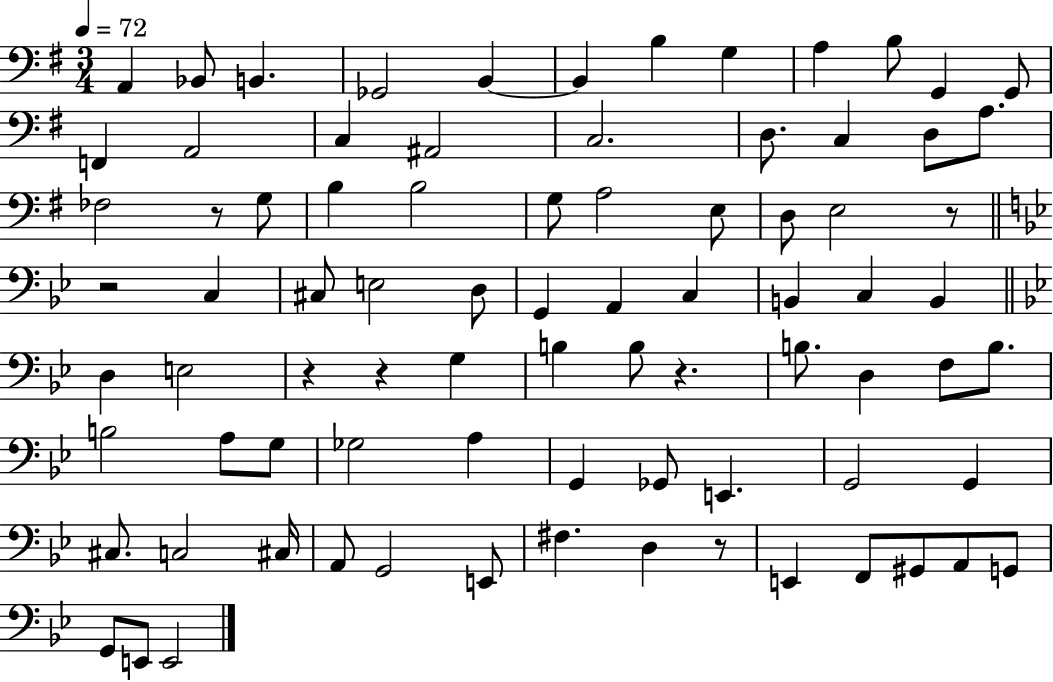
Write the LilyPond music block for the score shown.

{
  \clef bass
  \numericTimeSignature
  \time 3/4
  \key g \major
  \tempo 4 = 72
  a,4 bes,8 b,4. | ges,2 b,4~ | b,4 b4 g4 | a4 b8 g,4 g,8 | \break f,4 a,2 | c4 ais,2 | c2. | d8. c4 d8 a8. | \break fes2 r8 g8 | b4 b2 | g8 a2 e8 | d8 e2 r8 | \break \bar "||" \break \key g \minor r2 c4 | cis8 e2 d8 | g,4 a,4 c4 | b,4 c4 b,4 | \break \bar "||" \break \key g \minor d4 e2 | r4 r4 g4 | b4 b8 r4. | b8. d4 f8 b8. | \break b2 a8 g8 | ges2 a4 | g,4 ges,8 e,4. | g,2 g,4 | \break cis8. c2 cis16 | a,8 g,2 e,8 | fis4. d4 r8 | e,4 f,8 gis,8 a,8 g,8 | \break g,8 e,8 e,2 | \bar "|."
}